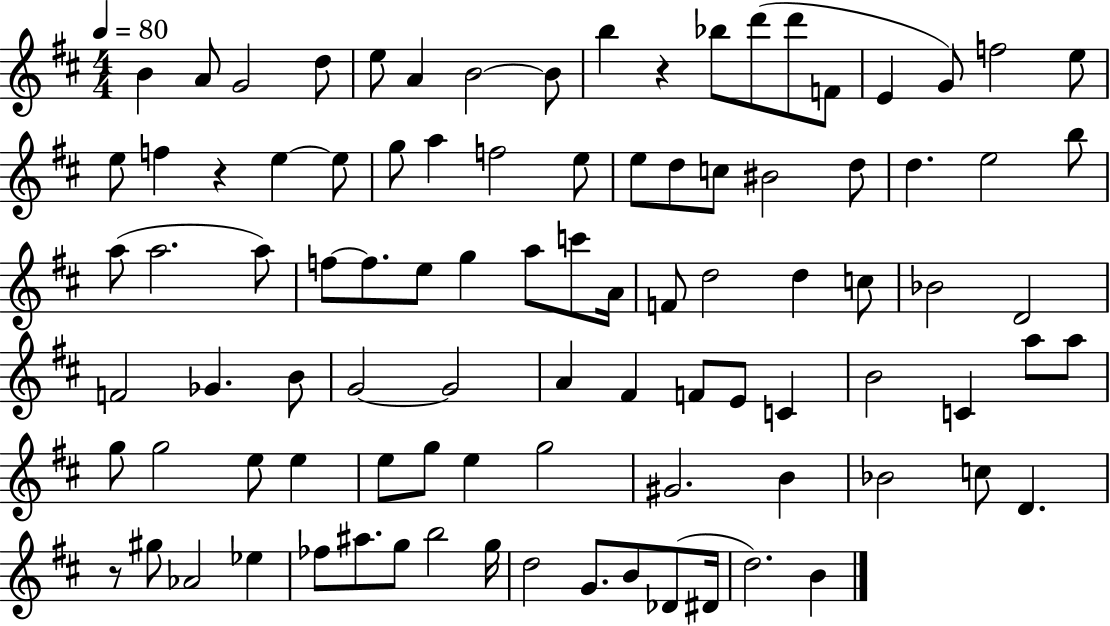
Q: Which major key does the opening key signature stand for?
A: D major